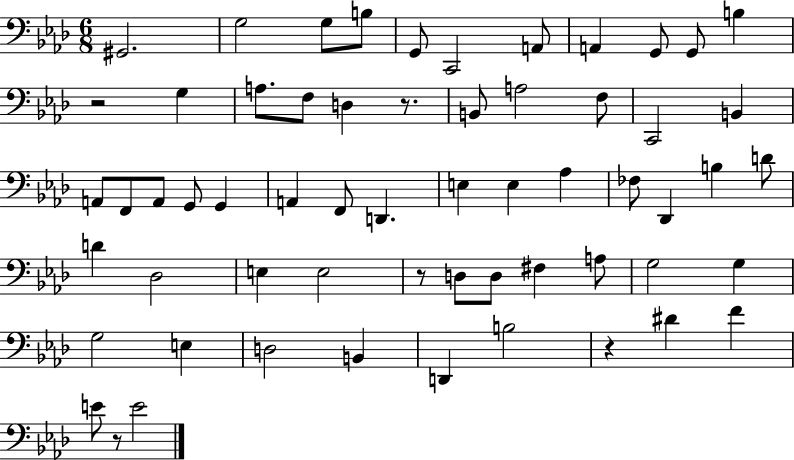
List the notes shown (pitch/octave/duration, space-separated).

G#2/h. G3/h G3/e B3/e G2/e C2/h A2/e A2/q G2/e G2/e B3/q R/h G3/q A3/e. F3/e D3/q R/e. B2/e A3/h F3/e C2/h B2/q A2/e F2/e A2/e G2/e G2/q A2/q F2/e D2/q. E3/q E3/q Ab3/q Fb3/e Db2/q B3/q D4/e D4/q Db3/h E3/q E3/h R/e D3/e D3/e F#3/q A3/e G3/h G3/q G3/h E3/q D3/h B2/q D2/q B3/h R/q D#4/q F4/q E4/e R/e E4/h